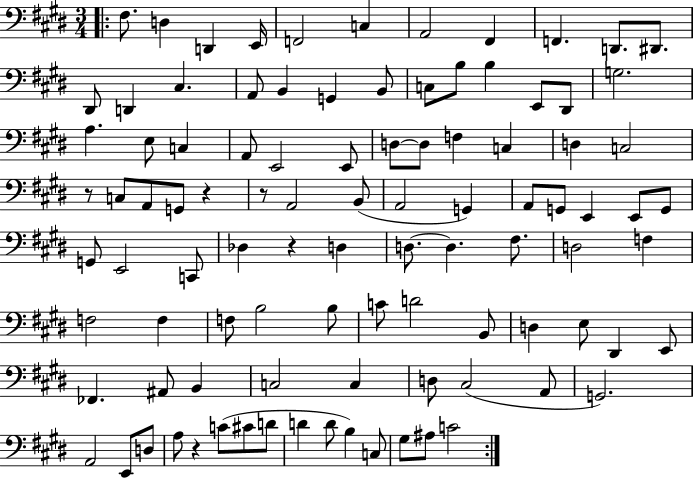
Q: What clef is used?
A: bass